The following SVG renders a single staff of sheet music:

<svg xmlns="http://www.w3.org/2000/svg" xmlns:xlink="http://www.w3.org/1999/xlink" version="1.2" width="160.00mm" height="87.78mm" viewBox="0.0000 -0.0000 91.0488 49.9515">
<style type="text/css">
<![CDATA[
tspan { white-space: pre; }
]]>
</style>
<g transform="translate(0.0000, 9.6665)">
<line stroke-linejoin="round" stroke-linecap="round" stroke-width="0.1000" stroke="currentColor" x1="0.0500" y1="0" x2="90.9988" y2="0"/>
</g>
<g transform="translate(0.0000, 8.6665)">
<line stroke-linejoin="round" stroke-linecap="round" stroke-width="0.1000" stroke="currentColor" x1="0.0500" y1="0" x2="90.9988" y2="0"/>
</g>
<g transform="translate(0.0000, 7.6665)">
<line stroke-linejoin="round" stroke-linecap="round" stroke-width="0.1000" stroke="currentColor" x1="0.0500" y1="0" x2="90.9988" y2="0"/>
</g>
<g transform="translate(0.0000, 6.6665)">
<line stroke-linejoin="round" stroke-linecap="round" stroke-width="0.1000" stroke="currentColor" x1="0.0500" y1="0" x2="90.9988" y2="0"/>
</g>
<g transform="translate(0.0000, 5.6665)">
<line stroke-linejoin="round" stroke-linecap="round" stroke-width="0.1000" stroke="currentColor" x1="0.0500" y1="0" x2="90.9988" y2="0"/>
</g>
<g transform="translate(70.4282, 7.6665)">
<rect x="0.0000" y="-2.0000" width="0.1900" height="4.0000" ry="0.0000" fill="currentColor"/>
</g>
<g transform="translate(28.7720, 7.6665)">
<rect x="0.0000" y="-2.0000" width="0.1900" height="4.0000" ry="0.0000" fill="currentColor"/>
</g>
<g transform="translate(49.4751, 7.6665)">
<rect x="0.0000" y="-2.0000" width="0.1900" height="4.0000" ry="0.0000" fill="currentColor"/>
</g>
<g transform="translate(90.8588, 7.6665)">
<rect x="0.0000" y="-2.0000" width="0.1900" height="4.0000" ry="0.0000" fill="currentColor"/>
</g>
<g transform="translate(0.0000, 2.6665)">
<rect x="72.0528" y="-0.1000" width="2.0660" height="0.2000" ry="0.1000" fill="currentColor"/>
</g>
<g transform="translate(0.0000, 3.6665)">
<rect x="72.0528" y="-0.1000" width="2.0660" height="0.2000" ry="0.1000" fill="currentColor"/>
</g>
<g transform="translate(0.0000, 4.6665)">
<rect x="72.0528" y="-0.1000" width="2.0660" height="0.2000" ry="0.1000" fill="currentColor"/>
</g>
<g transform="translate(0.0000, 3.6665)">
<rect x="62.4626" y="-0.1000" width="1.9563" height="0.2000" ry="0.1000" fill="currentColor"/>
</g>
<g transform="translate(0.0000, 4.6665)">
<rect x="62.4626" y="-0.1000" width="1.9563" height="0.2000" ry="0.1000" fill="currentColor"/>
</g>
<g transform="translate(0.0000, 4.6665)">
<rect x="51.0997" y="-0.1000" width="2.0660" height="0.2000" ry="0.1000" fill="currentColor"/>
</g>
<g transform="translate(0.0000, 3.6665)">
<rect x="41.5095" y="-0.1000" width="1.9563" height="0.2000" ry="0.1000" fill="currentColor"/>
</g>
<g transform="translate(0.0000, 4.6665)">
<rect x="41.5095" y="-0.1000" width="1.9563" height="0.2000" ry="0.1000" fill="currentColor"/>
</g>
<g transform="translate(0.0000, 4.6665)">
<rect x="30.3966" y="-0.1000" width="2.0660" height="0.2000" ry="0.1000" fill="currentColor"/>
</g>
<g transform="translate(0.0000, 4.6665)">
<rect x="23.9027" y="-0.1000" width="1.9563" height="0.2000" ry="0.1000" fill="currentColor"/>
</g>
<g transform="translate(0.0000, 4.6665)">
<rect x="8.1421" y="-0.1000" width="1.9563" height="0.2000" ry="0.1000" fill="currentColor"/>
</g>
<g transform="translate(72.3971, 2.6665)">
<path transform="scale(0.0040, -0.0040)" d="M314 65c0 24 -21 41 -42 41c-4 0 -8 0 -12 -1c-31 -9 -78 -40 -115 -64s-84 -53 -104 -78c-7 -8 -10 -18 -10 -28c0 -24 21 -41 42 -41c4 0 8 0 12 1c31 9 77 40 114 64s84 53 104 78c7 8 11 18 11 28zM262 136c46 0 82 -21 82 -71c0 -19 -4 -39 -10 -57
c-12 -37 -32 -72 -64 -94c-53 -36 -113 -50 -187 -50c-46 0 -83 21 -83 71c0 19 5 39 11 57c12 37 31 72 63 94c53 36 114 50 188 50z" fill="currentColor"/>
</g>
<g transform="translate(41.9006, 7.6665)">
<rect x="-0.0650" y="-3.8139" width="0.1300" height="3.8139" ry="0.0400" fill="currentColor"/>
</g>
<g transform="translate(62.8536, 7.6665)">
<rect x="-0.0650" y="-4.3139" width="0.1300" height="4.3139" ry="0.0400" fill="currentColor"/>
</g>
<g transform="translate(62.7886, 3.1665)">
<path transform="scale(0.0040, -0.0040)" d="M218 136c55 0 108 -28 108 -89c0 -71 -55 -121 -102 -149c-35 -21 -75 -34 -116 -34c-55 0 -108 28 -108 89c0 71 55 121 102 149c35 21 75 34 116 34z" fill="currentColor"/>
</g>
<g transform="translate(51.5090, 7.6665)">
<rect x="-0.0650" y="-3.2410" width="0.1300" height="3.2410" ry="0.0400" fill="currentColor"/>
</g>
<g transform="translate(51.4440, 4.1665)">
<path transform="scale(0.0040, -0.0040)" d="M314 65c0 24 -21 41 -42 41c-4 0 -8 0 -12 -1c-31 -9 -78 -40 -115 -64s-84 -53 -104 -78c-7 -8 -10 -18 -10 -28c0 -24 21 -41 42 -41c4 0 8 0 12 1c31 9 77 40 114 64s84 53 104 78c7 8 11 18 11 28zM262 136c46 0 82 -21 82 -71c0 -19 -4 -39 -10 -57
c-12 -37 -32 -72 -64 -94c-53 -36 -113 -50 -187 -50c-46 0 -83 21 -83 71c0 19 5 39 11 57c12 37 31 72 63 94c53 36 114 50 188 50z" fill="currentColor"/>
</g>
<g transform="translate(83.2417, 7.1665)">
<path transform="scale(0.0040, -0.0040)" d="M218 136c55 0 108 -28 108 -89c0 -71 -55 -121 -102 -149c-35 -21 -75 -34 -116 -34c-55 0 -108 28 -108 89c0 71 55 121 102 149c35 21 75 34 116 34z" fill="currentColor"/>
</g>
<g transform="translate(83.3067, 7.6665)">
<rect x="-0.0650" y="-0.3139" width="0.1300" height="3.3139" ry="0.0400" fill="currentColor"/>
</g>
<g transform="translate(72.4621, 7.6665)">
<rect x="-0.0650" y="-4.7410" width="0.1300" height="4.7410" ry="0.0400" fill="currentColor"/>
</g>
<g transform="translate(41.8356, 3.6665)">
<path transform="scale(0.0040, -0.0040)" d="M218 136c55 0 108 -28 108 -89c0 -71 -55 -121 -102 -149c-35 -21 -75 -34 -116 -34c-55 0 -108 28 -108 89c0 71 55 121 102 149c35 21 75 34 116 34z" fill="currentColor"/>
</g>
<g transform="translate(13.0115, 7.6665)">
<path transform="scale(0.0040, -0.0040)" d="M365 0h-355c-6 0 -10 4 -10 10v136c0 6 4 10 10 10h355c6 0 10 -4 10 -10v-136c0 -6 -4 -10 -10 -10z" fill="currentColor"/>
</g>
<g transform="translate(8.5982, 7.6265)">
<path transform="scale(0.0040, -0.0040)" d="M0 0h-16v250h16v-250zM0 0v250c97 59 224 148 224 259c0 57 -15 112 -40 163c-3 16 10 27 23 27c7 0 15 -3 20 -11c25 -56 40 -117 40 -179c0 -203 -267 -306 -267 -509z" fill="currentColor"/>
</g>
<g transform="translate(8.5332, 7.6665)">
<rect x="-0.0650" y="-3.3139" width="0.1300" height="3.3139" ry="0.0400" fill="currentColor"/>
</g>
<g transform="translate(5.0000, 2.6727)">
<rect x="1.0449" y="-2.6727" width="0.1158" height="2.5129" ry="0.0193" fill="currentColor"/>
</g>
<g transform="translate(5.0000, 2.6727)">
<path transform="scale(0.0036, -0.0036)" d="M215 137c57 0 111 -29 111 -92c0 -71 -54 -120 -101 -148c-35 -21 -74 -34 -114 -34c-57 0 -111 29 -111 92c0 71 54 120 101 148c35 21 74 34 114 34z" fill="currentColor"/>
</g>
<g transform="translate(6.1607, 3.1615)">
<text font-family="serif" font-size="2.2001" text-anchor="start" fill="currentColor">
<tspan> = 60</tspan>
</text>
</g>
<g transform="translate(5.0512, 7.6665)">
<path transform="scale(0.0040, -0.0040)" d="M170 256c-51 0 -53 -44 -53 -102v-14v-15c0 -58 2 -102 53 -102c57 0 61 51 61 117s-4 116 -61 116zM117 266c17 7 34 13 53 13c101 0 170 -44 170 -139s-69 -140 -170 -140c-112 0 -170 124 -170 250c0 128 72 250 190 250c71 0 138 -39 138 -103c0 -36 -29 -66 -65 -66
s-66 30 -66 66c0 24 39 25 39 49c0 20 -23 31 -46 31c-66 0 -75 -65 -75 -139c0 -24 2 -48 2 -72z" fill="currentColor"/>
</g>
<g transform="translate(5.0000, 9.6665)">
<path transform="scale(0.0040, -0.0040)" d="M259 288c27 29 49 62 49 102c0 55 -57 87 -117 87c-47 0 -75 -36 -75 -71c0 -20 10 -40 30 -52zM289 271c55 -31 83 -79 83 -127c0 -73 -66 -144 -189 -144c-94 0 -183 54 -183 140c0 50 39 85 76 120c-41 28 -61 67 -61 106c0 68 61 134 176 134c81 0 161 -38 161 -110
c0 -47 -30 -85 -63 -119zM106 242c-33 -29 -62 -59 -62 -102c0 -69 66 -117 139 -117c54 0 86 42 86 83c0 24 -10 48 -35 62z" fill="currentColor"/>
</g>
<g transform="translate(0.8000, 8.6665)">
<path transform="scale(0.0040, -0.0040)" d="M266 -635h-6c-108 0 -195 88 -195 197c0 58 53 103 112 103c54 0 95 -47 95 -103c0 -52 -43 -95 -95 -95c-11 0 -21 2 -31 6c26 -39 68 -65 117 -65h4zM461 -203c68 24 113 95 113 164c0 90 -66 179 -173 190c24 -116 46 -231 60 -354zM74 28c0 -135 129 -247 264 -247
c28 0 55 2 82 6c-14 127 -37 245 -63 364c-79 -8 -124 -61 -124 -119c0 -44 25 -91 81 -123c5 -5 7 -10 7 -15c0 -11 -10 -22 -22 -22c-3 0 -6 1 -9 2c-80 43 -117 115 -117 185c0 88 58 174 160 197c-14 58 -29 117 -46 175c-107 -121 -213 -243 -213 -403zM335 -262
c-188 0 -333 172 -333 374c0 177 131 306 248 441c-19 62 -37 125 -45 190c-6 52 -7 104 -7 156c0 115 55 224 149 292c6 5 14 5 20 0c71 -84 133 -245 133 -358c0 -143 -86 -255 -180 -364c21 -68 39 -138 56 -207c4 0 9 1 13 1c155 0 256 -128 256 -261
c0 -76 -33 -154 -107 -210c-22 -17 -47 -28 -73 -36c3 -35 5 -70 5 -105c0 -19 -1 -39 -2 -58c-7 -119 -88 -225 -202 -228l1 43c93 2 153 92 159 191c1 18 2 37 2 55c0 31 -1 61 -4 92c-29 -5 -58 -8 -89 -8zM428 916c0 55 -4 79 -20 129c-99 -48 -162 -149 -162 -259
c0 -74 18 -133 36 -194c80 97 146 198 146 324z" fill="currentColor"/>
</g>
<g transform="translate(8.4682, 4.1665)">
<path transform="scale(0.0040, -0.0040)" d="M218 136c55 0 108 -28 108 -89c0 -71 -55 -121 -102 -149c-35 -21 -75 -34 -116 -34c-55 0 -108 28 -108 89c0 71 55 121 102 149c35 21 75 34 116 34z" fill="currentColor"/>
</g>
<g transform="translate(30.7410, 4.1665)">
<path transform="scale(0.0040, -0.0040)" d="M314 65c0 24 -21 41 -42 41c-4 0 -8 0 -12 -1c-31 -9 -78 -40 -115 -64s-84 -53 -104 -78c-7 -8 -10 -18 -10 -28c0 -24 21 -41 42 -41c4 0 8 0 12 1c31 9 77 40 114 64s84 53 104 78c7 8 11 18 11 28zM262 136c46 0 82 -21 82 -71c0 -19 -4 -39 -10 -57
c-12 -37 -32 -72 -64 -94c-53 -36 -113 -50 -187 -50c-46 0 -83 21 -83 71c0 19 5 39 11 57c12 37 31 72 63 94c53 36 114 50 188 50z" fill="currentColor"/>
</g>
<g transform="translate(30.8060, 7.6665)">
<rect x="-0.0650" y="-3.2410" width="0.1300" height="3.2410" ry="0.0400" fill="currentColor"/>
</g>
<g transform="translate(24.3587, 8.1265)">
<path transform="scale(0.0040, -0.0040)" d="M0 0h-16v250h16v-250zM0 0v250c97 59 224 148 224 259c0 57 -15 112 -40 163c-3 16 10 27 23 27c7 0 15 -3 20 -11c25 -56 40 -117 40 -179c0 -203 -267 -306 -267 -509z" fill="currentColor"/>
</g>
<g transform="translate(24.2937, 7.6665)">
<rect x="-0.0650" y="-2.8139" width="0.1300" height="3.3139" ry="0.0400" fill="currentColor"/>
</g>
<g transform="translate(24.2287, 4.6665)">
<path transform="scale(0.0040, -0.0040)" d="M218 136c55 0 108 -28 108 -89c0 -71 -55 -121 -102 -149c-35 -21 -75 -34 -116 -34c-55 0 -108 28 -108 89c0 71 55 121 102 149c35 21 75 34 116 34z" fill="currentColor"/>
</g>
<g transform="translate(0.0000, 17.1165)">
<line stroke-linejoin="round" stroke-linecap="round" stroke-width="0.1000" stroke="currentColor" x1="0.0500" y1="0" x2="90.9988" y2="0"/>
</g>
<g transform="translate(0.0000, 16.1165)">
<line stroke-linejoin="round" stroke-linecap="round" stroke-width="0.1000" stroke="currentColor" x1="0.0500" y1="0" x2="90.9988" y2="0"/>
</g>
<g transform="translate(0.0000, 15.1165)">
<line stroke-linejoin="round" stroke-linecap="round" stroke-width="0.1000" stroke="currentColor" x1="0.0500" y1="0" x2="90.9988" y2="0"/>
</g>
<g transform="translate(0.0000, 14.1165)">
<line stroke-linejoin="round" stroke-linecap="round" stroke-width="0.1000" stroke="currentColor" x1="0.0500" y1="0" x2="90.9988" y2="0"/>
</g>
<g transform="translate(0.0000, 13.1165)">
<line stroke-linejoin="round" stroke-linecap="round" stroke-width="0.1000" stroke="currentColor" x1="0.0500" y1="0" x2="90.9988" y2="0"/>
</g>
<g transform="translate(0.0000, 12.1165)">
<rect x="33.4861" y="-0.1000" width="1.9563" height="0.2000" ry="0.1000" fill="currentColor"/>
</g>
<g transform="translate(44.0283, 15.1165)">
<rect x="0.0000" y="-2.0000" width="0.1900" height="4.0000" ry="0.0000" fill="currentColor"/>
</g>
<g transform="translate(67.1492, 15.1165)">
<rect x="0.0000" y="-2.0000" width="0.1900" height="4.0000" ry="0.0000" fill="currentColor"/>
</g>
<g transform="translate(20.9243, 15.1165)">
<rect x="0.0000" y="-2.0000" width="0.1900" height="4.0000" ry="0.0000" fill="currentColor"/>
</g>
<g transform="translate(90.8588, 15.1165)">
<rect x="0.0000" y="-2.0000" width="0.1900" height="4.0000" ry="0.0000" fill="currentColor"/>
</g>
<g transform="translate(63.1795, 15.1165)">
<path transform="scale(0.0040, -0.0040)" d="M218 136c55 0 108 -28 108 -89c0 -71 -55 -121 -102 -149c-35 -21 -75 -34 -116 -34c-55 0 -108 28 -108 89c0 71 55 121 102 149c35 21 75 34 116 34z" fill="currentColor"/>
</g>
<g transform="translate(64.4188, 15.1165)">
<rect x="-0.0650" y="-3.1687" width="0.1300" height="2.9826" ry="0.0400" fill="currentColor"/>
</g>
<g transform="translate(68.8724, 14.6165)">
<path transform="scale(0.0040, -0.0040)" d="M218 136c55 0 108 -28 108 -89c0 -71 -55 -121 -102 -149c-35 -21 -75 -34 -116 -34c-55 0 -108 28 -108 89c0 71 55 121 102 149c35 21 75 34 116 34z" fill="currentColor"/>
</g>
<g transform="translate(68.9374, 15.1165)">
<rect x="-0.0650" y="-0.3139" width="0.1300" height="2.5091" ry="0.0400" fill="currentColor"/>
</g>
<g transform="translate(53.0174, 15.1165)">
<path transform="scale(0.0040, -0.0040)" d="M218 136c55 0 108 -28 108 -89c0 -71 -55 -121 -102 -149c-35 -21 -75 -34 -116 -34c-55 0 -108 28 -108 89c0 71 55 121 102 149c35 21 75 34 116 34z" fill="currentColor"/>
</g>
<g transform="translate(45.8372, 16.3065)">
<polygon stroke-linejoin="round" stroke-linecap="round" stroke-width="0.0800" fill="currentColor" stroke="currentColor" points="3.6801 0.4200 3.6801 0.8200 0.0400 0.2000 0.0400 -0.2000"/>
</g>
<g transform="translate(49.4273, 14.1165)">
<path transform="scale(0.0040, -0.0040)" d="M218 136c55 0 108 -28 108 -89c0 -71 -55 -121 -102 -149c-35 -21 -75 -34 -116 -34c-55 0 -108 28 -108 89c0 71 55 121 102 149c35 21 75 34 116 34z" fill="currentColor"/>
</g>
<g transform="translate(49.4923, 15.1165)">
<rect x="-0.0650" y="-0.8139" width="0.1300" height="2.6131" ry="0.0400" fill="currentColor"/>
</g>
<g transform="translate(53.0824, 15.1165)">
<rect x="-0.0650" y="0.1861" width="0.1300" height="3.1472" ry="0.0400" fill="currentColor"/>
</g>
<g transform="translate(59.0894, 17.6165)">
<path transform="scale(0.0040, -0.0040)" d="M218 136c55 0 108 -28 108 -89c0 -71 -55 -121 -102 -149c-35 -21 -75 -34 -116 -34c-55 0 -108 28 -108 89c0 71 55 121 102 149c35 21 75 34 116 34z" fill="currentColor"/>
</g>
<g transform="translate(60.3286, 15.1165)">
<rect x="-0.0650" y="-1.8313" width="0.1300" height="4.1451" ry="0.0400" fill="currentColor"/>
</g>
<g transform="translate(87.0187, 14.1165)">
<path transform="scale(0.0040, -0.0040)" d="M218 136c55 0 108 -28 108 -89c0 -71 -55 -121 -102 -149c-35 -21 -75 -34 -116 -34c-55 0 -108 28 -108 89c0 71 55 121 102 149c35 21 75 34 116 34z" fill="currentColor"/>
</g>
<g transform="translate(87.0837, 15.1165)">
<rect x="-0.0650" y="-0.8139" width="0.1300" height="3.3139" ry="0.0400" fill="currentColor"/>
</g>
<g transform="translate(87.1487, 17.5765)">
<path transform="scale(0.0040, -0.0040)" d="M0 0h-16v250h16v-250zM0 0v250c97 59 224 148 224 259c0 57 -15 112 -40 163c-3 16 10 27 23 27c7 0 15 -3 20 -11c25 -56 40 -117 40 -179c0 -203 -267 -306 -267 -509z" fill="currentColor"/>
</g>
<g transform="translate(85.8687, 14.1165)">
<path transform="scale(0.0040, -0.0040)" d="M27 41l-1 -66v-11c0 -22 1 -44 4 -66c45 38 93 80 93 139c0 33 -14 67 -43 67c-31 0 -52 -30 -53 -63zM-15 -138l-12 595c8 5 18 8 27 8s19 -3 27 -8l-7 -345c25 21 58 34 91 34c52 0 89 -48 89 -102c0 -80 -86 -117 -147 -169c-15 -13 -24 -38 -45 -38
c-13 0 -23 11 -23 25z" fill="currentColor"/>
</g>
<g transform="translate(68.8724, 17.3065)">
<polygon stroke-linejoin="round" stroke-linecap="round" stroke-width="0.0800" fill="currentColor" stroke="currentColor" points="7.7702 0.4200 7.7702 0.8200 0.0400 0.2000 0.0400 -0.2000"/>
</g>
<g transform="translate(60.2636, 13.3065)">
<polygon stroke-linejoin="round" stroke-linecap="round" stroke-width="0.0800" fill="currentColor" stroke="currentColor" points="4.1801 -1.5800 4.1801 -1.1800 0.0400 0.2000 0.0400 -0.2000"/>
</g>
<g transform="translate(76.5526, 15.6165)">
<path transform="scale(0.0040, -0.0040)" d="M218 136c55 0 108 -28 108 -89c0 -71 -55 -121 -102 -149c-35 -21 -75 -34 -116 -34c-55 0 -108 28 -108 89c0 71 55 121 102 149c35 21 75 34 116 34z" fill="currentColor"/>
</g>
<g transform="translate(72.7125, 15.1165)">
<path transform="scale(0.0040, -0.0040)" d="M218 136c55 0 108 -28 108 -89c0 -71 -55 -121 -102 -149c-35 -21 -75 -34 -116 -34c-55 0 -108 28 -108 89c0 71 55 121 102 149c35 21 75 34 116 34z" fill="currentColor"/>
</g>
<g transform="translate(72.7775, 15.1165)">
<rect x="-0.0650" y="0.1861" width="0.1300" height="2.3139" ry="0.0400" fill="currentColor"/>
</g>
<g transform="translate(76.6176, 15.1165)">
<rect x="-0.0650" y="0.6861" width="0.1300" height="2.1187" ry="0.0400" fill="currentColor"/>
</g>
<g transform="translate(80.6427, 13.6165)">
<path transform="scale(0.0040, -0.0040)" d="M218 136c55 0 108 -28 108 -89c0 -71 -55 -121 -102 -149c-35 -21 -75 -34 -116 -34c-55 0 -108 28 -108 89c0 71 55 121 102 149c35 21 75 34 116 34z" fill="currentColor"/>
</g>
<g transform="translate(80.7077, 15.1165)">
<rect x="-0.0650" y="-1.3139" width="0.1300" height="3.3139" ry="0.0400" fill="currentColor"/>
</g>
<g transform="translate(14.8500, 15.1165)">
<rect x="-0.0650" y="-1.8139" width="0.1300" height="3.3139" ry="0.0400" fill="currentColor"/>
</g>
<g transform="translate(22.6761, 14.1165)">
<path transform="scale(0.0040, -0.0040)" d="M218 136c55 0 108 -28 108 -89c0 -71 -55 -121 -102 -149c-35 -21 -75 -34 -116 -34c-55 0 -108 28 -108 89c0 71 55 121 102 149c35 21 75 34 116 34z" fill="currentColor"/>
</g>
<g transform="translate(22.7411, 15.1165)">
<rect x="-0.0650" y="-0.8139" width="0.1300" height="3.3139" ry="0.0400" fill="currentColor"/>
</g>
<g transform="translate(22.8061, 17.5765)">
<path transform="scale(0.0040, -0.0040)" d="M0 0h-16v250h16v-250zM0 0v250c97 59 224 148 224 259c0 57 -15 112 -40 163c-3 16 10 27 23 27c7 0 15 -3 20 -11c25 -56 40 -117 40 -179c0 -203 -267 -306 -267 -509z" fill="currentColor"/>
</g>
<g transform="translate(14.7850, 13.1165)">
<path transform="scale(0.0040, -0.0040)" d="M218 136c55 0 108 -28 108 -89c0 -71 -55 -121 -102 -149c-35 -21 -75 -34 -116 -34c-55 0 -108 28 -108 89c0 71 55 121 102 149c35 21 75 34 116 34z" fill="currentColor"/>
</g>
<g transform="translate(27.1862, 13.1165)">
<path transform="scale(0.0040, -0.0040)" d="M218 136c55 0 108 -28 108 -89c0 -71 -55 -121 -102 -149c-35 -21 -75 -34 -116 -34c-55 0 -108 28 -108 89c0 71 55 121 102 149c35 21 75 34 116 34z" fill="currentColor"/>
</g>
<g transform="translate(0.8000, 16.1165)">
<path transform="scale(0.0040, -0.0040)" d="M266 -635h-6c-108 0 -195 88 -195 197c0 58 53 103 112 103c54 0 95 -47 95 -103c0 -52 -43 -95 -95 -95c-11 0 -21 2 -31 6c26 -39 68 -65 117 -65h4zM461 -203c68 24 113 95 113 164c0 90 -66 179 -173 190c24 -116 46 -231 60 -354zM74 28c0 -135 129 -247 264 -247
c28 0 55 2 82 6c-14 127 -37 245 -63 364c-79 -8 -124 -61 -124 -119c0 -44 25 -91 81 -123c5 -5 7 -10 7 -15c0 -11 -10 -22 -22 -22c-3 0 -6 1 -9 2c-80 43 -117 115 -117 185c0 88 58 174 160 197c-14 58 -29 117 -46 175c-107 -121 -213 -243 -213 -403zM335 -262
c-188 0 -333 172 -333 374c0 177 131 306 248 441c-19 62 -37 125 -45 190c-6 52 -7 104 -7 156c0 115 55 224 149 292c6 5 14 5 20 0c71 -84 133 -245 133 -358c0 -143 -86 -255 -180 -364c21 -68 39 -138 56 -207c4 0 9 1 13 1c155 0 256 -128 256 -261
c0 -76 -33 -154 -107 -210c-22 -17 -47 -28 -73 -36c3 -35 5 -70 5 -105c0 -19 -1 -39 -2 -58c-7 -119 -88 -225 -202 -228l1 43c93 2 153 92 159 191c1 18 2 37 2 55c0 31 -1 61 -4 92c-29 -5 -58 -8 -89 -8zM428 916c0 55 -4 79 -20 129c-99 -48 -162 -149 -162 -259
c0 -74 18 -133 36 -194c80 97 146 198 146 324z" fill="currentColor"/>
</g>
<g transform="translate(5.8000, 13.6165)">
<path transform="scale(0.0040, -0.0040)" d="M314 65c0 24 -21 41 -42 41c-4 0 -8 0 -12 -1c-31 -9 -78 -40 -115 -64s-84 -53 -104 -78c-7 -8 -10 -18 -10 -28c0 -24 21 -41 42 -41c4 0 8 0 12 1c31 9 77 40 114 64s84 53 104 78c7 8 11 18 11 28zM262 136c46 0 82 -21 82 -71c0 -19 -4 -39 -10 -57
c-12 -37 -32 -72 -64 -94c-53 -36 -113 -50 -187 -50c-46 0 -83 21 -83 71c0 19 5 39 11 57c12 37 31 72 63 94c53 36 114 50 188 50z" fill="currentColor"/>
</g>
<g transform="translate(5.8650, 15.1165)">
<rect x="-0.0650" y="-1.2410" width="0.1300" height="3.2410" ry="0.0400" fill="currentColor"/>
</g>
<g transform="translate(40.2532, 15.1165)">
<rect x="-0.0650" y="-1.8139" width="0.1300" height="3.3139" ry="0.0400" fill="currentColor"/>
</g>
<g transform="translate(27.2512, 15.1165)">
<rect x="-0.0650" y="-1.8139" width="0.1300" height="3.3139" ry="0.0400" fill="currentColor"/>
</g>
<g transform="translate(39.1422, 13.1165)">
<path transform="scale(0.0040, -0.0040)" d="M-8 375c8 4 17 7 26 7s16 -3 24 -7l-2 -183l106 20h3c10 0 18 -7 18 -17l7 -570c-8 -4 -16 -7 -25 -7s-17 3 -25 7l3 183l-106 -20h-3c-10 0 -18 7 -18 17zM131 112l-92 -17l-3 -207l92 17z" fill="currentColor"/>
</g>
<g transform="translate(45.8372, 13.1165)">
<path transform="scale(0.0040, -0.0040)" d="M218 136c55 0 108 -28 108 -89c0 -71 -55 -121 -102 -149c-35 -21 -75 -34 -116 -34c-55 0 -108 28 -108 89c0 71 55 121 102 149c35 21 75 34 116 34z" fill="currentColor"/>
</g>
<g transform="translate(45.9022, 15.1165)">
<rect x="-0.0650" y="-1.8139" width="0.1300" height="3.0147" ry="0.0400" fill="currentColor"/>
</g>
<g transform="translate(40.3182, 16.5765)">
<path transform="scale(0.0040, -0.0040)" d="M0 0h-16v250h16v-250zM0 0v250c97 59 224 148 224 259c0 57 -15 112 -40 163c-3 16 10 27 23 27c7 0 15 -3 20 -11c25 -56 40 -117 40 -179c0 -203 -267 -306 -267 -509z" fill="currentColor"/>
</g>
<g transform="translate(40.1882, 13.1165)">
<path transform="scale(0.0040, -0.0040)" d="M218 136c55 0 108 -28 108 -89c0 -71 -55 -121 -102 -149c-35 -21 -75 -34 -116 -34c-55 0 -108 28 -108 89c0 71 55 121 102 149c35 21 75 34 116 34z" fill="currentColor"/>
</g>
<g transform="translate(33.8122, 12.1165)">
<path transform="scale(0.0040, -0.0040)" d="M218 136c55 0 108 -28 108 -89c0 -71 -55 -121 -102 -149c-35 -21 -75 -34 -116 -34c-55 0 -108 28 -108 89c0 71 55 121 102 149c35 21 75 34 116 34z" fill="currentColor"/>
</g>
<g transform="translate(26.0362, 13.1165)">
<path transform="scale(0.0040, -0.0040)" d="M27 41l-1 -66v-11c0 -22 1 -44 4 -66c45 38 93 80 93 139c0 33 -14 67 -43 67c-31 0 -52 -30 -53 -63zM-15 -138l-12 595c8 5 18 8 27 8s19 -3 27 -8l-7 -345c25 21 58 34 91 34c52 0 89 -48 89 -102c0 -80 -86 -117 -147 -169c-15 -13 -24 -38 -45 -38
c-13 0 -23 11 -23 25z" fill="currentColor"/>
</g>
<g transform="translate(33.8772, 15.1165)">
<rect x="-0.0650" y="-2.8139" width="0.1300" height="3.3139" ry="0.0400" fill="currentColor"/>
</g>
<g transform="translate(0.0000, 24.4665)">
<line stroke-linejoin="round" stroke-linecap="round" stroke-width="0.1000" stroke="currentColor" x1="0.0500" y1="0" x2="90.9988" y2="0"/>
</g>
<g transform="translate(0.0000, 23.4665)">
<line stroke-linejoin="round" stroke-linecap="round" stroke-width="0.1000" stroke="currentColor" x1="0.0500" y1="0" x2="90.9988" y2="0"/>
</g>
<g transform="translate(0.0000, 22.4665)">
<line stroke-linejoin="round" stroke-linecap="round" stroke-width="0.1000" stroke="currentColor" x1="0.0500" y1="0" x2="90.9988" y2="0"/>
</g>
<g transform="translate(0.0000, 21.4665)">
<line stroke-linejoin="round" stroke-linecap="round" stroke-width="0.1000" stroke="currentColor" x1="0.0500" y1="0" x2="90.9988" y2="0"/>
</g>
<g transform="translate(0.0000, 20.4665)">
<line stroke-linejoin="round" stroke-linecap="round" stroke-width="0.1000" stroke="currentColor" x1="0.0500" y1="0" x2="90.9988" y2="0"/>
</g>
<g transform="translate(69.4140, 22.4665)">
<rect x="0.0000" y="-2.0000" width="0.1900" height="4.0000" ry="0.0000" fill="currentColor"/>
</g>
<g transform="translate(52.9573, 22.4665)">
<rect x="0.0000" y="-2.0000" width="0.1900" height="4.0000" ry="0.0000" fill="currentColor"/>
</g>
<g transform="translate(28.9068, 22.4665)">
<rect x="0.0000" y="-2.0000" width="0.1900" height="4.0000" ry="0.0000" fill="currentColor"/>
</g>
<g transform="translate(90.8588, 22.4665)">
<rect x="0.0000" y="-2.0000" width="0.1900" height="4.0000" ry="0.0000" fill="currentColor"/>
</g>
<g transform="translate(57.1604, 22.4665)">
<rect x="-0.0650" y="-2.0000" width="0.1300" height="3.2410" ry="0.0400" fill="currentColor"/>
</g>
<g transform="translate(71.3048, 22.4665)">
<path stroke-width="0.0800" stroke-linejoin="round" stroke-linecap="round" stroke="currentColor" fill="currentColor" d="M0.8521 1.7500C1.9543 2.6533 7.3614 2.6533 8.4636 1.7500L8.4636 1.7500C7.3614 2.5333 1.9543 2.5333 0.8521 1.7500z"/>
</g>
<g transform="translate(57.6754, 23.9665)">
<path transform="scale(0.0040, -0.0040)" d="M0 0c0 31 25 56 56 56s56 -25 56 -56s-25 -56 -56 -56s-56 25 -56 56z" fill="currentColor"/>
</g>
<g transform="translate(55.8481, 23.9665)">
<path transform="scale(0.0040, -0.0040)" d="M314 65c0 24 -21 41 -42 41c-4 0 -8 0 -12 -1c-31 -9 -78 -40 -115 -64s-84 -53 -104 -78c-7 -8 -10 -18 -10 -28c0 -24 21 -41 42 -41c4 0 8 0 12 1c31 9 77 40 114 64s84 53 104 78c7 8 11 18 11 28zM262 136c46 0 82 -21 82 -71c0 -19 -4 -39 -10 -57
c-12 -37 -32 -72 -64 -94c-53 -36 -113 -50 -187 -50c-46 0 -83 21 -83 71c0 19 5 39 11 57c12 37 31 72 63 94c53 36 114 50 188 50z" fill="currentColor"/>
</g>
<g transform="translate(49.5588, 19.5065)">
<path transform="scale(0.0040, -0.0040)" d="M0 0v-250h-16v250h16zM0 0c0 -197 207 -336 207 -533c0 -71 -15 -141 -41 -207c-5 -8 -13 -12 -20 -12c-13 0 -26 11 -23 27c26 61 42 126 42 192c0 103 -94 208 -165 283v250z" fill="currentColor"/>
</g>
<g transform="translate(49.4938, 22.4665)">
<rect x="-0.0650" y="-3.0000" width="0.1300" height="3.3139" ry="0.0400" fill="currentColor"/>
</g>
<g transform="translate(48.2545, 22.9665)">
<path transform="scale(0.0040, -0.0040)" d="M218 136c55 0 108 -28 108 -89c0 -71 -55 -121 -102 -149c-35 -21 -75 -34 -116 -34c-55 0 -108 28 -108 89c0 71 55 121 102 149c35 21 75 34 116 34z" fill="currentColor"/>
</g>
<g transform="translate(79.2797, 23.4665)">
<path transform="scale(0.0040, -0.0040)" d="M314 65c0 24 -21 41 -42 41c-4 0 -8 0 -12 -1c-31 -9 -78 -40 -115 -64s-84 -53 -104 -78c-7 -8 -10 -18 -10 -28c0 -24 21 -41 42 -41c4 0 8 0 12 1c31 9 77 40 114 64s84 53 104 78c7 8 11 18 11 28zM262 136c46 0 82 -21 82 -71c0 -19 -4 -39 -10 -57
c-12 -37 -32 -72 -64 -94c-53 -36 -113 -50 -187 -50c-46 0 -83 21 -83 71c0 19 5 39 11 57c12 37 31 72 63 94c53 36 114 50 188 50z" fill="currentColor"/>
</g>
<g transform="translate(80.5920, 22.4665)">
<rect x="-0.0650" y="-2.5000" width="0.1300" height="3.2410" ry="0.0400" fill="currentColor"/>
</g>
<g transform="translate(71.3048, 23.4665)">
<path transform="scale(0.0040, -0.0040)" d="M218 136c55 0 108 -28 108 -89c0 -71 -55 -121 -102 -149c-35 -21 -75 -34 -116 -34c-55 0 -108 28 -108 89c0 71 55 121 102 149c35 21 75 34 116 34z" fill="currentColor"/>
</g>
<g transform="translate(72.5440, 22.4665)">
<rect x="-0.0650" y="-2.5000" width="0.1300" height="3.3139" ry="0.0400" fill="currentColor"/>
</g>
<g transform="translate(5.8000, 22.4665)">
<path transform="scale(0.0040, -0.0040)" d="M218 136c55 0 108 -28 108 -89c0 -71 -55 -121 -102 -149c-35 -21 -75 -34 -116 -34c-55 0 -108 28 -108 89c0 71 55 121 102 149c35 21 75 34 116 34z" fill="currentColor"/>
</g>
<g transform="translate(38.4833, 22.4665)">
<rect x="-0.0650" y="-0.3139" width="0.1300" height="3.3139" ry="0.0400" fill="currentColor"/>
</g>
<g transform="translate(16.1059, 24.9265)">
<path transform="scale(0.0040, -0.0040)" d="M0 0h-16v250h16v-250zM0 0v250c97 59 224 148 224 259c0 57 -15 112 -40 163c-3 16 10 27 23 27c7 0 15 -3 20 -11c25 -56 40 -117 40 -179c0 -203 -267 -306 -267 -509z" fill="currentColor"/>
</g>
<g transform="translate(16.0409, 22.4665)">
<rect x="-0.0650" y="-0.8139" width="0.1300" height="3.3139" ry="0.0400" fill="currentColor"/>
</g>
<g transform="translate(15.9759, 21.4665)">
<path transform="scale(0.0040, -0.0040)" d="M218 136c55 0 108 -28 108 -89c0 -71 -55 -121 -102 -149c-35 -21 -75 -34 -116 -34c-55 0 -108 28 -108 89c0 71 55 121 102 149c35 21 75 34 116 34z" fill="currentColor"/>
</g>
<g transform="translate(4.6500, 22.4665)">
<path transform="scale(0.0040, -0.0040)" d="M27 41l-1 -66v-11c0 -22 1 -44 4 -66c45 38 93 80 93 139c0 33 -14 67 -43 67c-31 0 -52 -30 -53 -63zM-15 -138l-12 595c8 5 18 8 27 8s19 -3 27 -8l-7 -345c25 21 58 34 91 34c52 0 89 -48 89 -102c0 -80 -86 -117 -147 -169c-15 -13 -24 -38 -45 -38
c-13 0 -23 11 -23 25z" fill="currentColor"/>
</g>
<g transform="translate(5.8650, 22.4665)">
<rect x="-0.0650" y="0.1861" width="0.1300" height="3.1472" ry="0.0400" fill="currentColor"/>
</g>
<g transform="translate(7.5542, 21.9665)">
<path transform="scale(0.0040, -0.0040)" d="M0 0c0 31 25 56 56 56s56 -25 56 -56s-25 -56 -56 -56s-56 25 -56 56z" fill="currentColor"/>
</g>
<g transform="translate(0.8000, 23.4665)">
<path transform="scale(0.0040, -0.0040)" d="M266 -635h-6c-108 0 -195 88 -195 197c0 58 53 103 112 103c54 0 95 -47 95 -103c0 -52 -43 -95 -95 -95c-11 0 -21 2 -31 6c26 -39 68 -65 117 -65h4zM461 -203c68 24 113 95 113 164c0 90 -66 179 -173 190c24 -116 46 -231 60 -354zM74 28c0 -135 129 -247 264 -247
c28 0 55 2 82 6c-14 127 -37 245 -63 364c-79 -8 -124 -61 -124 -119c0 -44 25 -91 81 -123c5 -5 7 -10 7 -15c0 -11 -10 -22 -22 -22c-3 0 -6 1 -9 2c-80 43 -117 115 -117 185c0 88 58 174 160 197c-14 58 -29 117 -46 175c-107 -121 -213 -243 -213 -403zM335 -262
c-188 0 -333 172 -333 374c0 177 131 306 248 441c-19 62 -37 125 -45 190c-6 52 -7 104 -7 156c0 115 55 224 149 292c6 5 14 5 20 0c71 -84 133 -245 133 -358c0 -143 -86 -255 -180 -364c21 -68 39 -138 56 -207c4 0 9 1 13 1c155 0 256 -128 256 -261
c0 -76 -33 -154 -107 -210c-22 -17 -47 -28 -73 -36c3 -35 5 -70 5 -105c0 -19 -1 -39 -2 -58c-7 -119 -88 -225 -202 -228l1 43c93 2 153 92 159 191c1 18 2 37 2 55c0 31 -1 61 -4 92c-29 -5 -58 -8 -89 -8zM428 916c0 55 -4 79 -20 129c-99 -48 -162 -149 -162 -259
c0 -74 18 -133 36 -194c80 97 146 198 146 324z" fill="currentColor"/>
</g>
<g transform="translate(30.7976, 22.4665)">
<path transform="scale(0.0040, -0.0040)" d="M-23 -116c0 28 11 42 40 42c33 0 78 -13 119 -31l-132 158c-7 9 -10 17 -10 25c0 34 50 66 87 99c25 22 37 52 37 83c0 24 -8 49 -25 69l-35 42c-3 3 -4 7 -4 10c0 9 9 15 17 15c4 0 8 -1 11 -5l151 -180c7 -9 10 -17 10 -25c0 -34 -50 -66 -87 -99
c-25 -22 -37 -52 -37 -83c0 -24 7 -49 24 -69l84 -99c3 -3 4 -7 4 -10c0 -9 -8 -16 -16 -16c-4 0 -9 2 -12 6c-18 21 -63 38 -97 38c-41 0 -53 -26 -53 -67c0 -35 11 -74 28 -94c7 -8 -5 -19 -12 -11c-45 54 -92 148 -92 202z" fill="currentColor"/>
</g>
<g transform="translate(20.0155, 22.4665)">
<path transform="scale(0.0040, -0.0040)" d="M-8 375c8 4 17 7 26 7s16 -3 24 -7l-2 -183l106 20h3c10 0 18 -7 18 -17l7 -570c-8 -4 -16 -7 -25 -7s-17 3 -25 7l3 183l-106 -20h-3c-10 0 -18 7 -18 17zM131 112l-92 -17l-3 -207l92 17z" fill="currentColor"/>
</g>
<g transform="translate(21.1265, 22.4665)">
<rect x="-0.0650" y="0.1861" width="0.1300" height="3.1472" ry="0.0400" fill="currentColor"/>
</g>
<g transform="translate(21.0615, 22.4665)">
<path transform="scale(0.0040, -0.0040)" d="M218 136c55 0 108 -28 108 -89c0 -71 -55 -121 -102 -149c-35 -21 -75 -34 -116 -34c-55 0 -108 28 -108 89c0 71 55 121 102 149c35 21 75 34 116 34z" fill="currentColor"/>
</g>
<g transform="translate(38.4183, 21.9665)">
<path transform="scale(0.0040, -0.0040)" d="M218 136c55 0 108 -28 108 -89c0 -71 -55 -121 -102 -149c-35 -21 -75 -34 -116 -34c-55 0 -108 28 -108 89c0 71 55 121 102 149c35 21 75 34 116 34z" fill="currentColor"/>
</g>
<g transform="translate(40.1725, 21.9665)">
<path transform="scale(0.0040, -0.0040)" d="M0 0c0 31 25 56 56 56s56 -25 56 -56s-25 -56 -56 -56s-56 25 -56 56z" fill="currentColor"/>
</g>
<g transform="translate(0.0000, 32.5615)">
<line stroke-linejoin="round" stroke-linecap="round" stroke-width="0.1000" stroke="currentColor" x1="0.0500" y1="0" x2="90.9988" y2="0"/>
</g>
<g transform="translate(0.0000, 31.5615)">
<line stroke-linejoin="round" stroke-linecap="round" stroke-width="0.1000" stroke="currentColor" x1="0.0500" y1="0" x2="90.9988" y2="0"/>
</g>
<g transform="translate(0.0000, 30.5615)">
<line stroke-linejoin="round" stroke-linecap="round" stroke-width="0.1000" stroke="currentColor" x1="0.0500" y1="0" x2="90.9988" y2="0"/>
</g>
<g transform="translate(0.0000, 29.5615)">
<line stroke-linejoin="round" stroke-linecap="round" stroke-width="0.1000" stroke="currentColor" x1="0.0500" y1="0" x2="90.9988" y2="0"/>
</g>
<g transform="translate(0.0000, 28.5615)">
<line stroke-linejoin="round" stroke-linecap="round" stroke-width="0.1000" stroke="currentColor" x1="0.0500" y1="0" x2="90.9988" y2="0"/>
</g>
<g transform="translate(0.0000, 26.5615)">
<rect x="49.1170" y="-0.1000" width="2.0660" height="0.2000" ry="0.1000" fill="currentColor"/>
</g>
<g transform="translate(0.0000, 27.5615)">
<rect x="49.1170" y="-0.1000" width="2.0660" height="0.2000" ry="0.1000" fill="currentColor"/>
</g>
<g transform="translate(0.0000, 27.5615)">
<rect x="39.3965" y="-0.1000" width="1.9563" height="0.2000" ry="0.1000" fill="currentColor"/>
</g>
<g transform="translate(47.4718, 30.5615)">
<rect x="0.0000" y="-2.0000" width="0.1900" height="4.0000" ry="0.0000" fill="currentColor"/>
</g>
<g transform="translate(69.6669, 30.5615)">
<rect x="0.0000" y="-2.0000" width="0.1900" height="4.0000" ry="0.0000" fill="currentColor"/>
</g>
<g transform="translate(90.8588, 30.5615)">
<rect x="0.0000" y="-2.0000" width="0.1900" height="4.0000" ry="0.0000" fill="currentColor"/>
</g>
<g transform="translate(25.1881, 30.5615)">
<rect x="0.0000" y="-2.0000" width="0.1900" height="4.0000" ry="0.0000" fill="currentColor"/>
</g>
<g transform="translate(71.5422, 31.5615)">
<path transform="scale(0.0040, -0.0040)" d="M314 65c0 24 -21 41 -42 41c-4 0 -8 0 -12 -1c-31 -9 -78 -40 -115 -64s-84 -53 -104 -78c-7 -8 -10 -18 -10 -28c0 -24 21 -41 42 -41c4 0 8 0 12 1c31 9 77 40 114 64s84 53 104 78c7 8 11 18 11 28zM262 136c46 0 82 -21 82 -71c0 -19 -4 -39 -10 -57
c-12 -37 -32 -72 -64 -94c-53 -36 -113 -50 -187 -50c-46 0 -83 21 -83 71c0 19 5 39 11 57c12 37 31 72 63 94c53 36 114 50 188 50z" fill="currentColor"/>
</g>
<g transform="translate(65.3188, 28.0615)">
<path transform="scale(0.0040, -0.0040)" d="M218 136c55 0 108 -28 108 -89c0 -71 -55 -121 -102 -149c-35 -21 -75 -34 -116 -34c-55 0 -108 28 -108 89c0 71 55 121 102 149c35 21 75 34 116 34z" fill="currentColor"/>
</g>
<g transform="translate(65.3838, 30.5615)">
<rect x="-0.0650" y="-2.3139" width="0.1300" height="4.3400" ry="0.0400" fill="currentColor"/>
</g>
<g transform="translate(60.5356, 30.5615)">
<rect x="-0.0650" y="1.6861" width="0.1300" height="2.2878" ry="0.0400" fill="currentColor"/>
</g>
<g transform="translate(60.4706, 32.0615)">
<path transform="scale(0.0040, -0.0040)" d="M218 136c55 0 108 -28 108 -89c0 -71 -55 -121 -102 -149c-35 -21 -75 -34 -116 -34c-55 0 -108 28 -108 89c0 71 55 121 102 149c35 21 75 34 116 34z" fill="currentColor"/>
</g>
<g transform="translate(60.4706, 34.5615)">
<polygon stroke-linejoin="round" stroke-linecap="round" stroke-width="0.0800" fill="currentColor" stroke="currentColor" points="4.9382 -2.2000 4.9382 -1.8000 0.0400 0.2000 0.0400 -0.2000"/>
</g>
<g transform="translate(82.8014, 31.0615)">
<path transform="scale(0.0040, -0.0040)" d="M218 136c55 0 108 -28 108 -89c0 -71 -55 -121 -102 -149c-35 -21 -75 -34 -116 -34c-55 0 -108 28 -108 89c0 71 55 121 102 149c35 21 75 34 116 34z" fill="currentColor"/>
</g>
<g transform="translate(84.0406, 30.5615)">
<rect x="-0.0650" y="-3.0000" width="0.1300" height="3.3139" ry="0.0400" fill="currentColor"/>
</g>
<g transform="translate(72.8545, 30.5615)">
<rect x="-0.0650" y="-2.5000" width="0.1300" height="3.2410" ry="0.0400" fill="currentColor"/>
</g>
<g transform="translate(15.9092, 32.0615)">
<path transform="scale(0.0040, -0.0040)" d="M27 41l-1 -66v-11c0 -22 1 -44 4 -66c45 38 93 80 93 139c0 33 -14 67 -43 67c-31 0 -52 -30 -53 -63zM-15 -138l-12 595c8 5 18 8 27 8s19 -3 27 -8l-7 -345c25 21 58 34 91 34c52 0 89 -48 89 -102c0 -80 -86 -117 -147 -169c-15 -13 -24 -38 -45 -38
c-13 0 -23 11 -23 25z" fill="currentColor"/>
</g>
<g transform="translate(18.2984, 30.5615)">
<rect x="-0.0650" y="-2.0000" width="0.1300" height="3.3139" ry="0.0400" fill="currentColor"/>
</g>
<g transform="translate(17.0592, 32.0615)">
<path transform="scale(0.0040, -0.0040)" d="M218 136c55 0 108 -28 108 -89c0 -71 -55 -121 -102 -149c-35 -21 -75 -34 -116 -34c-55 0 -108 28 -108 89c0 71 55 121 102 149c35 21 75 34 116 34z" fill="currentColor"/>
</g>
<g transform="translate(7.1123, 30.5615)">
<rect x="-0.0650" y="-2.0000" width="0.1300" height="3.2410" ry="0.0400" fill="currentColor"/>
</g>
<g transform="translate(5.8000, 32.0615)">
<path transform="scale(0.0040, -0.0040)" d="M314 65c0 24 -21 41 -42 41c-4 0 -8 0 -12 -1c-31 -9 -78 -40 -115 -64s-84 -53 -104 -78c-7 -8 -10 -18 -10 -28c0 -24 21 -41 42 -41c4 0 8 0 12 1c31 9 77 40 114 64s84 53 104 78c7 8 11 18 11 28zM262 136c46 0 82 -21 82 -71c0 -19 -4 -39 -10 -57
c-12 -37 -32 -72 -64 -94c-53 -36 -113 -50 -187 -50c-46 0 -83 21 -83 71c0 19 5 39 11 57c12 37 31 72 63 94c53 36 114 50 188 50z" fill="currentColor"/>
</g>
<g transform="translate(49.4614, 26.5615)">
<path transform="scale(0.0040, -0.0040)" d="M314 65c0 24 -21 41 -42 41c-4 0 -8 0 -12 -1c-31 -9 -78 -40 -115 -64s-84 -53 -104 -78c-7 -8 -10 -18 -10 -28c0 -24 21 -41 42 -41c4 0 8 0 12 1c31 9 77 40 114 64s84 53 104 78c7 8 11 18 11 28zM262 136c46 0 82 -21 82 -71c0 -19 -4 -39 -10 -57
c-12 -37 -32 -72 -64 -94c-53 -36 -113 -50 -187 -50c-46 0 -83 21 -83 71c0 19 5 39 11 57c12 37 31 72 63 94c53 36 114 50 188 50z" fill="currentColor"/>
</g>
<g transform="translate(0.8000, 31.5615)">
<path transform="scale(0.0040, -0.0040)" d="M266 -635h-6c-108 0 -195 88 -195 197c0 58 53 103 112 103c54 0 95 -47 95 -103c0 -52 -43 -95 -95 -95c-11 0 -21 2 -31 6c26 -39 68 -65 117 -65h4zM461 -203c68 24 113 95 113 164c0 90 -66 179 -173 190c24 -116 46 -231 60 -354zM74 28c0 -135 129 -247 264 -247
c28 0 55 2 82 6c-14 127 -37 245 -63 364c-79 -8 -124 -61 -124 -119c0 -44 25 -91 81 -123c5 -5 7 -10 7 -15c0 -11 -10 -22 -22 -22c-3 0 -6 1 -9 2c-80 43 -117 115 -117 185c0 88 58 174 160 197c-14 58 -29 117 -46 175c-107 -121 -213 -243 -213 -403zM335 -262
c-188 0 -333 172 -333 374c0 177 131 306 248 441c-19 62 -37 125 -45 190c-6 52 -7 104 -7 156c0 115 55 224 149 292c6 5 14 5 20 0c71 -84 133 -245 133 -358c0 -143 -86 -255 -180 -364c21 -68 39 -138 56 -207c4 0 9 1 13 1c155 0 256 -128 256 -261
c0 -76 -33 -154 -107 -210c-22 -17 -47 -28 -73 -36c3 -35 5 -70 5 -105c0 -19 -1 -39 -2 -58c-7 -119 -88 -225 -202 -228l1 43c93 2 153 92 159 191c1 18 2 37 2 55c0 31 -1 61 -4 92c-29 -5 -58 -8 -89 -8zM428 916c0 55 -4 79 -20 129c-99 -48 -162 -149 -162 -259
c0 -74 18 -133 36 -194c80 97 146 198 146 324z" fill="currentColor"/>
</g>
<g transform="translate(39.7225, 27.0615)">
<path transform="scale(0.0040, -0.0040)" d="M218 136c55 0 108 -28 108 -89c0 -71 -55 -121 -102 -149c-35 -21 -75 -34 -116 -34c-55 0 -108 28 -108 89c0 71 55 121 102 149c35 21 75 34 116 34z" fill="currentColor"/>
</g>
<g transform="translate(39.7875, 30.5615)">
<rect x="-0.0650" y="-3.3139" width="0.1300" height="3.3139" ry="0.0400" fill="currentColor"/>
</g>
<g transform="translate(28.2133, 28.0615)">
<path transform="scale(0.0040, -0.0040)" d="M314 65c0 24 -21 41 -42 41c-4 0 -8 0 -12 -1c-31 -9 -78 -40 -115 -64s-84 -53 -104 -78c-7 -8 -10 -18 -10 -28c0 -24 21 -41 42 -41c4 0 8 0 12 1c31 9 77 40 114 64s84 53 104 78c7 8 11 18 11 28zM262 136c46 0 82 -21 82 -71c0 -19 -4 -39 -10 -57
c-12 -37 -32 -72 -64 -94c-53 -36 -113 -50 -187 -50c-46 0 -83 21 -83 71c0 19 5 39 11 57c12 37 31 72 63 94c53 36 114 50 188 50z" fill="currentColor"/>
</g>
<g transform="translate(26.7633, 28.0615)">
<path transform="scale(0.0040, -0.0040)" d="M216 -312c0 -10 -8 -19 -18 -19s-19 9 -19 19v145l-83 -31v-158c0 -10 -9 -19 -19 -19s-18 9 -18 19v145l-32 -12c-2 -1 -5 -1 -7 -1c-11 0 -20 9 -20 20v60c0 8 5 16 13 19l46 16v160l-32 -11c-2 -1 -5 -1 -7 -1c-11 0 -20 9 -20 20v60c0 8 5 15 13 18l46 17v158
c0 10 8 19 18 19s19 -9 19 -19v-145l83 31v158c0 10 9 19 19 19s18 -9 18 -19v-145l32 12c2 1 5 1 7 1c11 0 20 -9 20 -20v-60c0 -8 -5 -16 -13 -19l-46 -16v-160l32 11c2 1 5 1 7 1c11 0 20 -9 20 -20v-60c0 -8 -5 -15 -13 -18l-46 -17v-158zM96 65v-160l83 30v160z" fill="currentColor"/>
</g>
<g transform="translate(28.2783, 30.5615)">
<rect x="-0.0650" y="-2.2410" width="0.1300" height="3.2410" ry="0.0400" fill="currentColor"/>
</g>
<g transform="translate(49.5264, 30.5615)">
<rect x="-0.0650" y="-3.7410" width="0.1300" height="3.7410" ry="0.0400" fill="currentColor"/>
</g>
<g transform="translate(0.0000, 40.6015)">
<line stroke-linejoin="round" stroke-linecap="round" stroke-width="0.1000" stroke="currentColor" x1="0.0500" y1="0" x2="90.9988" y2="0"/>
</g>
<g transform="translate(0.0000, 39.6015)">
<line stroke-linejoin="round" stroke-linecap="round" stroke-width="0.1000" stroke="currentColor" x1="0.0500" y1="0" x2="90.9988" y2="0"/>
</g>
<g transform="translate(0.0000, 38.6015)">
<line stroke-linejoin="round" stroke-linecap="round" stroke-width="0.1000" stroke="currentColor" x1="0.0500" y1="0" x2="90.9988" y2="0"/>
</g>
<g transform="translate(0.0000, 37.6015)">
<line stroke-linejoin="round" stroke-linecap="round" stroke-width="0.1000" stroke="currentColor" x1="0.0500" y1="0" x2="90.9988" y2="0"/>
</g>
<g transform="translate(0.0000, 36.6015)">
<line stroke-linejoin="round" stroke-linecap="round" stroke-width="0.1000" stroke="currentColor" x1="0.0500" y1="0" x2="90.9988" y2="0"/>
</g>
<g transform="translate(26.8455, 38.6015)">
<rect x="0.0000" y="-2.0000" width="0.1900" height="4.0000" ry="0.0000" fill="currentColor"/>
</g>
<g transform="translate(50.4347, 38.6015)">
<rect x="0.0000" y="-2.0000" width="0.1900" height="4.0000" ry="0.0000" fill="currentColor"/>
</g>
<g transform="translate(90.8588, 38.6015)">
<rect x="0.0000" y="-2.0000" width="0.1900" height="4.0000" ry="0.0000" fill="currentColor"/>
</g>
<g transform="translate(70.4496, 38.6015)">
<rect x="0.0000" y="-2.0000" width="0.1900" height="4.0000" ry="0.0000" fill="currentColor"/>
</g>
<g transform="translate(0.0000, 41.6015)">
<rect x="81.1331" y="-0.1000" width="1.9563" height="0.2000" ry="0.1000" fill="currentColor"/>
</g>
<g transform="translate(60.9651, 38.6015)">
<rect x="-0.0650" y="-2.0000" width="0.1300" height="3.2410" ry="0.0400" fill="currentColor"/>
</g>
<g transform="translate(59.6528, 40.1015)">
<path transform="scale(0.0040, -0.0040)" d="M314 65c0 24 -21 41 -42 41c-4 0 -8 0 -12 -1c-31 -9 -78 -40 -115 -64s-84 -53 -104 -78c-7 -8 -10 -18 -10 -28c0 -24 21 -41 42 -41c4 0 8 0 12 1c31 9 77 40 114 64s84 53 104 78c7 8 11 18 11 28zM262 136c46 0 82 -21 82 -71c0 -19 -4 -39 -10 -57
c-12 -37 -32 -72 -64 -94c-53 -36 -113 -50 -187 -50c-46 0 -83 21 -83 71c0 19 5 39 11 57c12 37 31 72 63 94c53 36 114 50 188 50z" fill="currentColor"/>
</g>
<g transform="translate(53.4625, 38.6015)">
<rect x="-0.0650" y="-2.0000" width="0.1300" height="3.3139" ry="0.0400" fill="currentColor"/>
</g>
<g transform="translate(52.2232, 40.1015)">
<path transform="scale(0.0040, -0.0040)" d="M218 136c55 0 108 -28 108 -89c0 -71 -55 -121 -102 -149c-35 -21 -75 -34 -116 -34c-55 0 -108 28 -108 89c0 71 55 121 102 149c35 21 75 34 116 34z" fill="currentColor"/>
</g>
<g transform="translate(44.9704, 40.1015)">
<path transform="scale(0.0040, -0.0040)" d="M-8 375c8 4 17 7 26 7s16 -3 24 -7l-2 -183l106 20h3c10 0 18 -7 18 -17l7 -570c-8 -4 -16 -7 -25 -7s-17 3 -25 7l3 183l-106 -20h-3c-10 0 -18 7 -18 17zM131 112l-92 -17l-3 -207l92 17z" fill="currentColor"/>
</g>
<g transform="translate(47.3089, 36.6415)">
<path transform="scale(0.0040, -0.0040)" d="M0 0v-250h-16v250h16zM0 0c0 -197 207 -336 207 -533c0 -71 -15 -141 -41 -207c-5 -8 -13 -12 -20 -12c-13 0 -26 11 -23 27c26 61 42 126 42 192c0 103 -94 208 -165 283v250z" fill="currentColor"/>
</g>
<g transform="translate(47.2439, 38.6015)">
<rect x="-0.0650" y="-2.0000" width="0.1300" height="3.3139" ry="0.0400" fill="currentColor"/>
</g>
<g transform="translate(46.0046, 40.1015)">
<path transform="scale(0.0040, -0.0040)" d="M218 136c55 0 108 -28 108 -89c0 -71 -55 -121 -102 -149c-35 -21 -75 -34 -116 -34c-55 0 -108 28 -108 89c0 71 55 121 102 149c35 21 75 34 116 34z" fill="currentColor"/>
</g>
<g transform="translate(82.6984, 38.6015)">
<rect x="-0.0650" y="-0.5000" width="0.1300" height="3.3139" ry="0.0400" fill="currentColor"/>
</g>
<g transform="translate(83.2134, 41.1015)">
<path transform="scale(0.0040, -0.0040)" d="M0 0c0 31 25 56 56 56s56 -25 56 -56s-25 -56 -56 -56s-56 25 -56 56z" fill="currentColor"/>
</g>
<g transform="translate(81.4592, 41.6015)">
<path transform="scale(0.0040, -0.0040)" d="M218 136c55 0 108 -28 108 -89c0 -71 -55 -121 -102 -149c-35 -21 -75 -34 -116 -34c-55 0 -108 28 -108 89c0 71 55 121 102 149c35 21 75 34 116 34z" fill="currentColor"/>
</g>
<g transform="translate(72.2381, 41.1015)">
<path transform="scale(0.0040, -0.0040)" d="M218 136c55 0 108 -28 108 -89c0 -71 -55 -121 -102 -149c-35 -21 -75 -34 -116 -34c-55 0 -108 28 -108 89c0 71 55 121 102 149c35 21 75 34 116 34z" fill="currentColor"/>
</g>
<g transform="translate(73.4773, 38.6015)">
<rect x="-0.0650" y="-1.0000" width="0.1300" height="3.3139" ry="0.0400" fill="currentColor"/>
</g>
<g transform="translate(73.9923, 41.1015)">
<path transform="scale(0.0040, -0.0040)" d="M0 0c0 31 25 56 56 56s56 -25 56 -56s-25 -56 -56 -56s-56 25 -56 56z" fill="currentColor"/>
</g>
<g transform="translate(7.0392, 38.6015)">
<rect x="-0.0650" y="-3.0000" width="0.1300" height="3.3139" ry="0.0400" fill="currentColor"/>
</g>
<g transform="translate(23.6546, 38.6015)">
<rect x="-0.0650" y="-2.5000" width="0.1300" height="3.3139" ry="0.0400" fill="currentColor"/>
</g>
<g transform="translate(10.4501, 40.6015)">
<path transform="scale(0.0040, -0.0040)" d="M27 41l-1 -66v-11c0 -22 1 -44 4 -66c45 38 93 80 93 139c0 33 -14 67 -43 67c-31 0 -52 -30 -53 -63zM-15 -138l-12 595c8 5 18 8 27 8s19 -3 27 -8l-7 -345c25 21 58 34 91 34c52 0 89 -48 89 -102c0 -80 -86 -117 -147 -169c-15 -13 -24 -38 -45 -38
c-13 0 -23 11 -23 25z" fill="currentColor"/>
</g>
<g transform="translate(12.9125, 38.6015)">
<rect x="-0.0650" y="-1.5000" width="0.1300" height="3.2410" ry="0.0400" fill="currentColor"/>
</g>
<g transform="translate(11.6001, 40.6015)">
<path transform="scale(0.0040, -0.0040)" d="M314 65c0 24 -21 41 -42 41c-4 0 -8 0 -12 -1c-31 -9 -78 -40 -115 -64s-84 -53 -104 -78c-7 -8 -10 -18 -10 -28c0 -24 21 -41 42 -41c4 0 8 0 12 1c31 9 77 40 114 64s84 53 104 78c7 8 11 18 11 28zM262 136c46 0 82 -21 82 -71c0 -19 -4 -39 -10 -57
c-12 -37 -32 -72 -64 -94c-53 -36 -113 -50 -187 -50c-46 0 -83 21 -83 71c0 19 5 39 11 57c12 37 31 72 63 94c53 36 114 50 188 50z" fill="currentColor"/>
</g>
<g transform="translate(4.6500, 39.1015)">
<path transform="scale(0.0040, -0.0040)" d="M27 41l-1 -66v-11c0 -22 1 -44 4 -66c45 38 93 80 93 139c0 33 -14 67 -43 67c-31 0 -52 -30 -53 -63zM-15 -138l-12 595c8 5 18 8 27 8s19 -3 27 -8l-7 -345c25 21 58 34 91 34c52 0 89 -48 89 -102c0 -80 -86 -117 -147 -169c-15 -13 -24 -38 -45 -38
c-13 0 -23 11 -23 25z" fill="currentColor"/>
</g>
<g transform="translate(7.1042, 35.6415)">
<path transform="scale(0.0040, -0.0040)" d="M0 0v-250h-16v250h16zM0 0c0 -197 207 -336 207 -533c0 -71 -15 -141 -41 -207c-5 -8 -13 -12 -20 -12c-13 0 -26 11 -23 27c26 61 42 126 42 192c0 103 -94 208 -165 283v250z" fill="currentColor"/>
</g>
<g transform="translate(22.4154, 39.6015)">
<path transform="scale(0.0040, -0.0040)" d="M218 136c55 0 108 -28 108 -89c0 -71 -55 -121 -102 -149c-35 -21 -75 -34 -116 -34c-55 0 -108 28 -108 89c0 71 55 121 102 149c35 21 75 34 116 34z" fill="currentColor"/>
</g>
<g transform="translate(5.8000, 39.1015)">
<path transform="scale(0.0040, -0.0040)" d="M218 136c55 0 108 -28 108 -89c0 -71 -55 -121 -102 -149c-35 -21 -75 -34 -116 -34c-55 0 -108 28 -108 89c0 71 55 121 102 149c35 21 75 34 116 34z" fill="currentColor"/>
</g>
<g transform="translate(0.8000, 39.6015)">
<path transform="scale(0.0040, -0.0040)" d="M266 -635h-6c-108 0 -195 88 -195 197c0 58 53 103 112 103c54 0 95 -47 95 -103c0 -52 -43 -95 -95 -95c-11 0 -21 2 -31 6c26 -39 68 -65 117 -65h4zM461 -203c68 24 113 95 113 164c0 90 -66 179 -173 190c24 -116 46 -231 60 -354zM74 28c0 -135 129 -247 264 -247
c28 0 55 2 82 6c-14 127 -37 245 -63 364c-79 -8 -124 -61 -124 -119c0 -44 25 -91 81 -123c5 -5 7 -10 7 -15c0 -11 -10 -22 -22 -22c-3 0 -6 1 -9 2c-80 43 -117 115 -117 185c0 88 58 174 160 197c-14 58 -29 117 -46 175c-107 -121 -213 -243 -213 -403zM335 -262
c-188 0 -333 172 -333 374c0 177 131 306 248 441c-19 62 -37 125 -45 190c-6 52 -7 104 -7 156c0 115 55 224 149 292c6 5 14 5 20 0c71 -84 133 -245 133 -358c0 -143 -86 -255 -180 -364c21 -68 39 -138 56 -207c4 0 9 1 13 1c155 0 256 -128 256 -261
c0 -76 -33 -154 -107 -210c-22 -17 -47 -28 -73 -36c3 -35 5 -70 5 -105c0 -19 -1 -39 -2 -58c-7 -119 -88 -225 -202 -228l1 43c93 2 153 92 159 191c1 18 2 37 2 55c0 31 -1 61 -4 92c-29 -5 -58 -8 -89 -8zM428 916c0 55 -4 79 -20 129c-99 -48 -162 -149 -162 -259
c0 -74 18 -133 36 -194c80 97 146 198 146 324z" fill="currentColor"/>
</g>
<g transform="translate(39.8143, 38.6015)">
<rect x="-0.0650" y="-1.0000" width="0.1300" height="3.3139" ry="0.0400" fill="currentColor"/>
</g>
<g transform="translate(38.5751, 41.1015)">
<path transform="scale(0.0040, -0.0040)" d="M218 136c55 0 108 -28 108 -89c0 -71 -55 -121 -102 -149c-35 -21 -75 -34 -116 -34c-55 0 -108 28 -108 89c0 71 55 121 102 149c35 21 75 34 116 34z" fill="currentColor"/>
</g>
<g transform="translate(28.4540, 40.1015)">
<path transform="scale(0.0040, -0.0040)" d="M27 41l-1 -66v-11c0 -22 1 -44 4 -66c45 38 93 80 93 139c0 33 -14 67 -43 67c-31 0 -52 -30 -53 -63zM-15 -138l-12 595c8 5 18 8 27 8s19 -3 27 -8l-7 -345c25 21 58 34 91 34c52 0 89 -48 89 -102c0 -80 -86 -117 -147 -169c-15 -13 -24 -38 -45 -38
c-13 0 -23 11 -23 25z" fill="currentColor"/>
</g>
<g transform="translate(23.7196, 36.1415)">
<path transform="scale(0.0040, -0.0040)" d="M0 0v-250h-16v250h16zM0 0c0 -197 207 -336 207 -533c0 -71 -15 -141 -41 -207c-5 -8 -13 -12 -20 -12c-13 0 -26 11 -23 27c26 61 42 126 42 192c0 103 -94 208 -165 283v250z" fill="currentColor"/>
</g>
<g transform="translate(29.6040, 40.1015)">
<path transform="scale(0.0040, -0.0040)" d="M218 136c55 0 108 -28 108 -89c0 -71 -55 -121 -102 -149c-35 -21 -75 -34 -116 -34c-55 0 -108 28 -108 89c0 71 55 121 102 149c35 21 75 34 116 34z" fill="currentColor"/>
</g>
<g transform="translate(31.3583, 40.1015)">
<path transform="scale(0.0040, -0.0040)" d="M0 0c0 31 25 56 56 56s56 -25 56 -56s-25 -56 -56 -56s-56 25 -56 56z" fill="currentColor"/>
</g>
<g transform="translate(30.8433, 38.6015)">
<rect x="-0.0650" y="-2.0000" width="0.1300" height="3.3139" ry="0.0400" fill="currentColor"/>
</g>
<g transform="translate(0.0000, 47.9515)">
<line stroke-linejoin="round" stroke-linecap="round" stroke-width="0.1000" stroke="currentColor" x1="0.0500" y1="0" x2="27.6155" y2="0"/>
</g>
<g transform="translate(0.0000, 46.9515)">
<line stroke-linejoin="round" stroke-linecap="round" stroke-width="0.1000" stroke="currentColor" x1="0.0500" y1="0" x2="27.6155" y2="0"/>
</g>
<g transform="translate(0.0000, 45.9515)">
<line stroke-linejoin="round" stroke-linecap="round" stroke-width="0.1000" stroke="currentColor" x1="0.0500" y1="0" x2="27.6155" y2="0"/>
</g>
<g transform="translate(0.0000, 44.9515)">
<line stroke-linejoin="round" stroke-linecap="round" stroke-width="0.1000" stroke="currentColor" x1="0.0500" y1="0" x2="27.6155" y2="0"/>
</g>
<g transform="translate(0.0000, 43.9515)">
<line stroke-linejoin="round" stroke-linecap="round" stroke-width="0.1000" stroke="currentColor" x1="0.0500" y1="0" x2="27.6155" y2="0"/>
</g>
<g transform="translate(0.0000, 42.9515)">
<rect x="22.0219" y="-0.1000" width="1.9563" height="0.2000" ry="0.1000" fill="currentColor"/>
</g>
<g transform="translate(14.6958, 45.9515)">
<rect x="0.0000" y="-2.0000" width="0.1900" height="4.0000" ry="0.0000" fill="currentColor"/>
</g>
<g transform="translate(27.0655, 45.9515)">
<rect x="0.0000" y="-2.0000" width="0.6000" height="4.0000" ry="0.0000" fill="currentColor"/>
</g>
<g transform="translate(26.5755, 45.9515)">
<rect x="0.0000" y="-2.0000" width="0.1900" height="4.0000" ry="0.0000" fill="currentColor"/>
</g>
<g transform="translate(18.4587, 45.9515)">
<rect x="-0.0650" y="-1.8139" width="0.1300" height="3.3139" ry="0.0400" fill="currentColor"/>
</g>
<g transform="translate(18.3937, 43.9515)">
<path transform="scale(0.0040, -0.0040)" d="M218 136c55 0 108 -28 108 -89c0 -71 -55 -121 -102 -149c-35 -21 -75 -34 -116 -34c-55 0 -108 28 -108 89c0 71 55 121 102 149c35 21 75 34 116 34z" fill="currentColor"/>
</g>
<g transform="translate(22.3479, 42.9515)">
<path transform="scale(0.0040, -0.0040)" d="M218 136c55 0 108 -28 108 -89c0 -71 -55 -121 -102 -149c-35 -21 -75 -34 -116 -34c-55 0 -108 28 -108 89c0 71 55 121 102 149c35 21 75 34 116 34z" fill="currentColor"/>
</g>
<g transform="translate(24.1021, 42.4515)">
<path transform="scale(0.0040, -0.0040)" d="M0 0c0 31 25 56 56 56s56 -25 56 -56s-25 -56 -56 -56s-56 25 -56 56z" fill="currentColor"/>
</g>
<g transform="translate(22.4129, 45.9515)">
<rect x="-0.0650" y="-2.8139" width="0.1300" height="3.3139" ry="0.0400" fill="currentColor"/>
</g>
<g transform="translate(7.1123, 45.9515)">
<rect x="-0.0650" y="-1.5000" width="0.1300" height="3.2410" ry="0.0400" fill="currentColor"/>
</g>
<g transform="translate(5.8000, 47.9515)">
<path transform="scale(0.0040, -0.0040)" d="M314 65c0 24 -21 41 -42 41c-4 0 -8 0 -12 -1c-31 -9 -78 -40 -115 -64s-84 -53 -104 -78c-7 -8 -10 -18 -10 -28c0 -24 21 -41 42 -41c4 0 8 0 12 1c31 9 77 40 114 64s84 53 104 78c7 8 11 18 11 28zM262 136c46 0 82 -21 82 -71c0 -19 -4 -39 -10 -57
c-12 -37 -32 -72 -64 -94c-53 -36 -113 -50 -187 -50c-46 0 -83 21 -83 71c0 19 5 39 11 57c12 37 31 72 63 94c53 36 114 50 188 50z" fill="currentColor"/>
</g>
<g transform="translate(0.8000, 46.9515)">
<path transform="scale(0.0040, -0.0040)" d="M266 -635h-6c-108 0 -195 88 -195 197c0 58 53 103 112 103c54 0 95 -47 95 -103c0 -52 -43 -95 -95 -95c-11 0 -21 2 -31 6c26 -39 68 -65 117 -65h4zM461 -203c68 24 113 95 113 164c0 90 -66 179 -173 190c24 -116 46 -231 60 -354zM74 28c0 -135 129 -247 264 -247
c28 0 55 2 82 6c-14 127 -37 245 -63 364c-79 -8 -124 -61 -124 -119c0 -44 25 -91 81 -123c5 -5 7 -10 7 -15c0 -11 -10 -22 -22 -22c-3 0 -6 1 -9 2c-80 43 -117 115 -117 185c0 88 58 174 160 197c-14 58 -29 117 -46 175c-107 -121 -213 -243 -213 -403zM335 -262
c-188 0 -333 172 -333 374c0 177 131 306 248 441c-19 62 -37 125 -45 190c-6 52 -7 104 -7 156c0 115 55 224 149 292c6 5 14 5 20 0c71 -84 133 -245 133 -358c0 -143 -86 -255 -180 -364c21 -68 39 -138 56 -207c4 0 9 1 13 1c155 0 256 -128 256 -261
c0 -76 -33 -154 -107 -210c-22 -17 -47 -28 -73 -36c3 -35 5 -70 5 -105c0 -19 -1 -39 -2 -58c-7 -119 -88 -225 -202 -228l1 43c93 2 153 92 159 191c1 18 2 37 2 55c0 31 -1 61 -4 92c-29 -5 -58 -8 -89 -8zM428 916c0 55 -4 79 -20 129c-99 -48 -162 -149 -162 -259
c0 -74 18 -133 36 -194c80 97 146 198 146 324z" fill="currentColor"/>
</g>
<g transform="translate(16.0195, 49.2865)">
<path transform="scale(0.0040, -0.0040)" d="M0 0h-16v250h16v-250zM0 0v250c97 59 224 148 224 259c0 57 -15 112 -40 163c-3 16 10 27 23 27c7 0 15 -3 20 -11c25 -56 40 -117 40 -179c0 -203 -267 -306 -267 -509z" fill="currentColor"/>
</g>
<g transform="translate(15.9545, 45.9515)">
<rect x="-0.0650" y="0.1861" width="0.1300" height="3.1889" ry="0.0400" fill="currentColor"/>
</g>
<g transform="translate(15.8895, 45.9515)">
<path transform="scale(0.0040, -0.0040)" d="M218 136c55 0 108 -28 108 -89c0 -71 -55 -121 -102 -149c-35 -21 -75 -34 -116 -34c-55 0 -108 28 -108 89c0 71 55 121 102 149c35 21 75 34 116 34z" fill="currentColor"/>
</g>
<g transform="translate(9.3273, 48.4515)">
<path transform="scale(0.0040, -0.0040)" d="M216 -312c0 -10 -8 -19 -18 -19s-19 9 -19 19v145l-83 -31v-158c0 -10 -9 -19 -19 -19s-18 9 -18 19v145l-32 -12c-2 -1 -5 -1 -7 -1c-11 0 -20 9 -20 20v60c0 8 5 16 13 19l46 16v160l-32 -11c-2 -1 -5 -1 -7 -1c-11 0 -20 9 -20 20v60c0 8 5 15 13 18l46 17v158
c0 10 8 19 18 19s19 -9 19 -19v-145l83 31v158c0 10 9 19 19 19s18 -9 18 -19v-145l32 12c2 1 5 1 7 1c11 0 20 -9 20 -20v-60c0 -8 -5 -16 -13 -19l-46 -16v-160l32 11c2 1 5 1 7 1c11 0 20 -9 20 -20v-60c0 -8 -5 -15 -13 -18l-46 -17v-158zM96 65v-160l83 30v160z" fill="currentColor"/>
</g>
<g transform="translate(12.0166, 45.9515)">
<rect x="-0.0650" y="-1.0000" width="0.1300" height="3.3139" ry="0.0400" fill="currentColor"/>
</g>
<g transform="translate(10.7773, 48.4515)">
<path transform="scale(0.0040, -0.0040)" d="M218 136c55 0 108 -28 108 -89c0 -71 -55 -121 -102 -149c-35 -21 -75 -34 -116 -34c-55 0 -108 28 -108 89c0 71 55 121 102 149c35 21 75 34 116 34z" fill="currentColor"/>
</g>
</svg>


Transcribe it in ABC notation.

X:1
T:
M:6/8
L:1/8
Q:1/4=60
K:C
b z4 a | b4 c'2 | b4 d'2 | e'4 c2 |
e4 f2 | d _f2 a2 =f | f d B2 D B | c B A e2 _d |
_B3 d =B2 | z2 c3 A | F6 | G2- G4 |
F4 _F2 | ^g4 b2 | c'4 F g | G4 A2 |
_A _E4 G | _F3 D2 =F | F2 F4 | D3 C3 |
E4 ^D2 | B f2 a3 |]